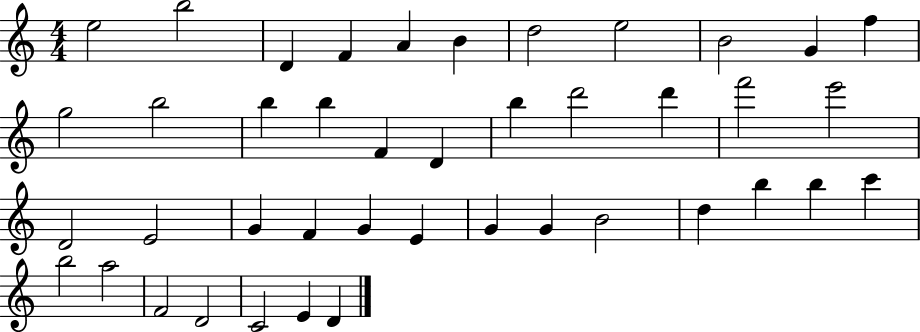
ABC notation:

X:1
T:
M:4/4
L:1/8
K:C
e4 b4 | D2 F2 A2 B2 | d4 e4 | B4 G2 f2 |
g4 b4 | b2 b2 F2 D2 | b2 d'4 d'2 | f'4 e'4 |
D4 E4 | G2 F2 G2 E2 | G2 G2 B4 | d2 b2 b2 c'2 |
b4 a4 | F4 D4 | C4 E2 D2 |]